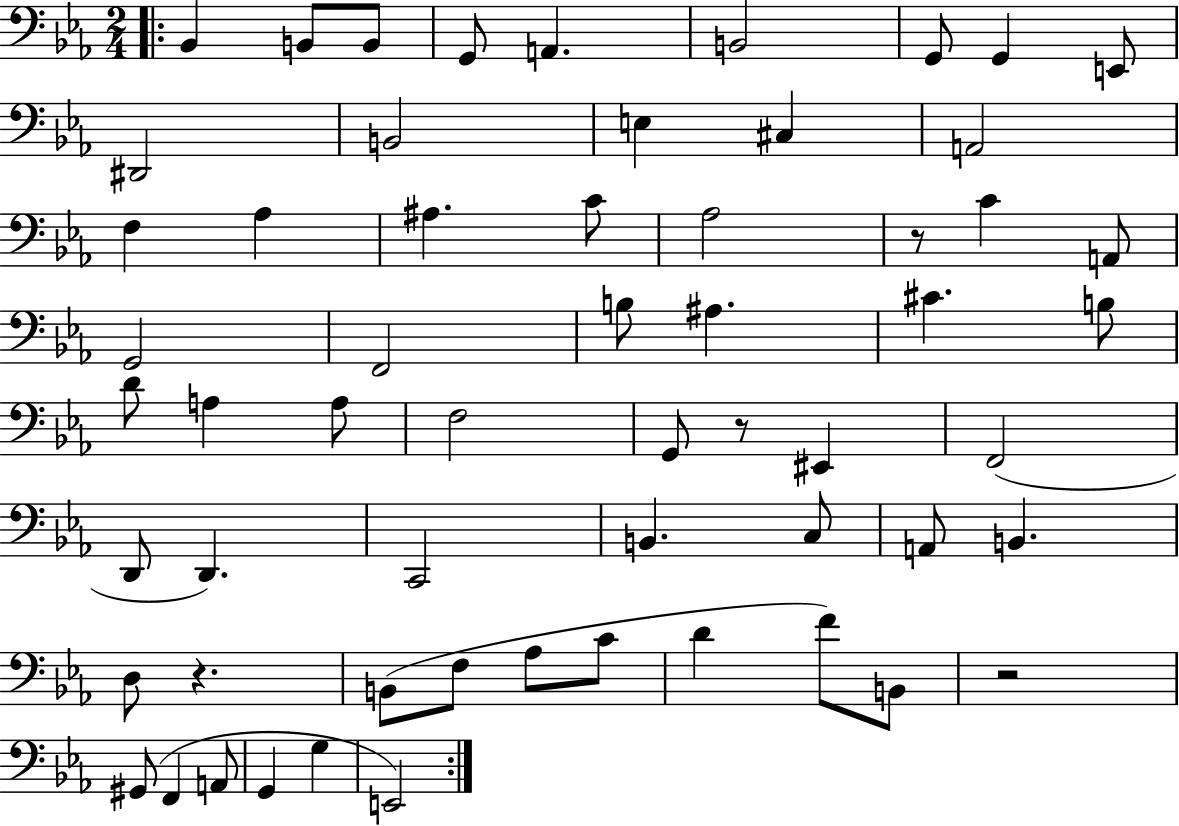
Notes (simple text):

Bb2/q B2/e B2/e G2/e A2/q. B2/h G2/e G2/q E2/e D#2/h B2/h E3/q C#3/q A2/h F3/q Ab3/q A#3/q. C4/e Ab3/h R/e C4/q A2/e G2/h F2/h B3/e A#3/q. C#4/q. B3/e D4/e A3/q A3/e F3/h G2/e R/e E#2/q F2/h D2/e D2/q. C2/h B2/q. C3/e A2/e B2/q. D3/e R/q. B2/e F3/e Ab3/e C4/e D4/q F4/e B2/e R/h G#2/e F2/q A2/e G2/q G3/q E2/h